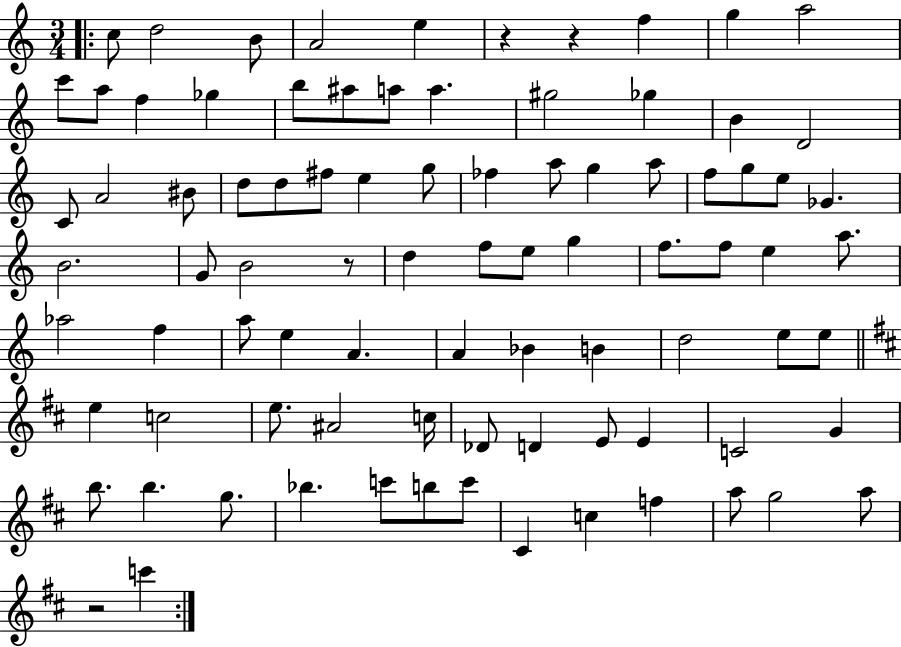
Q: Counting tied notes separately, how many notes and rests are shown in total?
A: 87